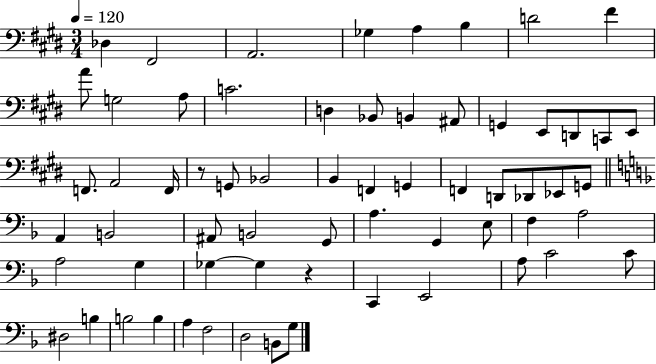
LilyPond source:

{
  \clef bass
  \numericTimeSignature
  \time 3/4
  \key e \major
  \tempo 4 = 120
  des4 fis,2 | a,2. | ges4 a4 b4 | d'2 fis'4 | \break a'8 g2 a8 | c'2. | d4 bes,8 b,4 ais,8 | g,4 e,8 d,8 c,8 e,8 | \break f,8. a,2 f,16 | r8 g,8 bes,2 | b,4 f,4 g,4 | f,4 d,8 des,8 ees,8 g,8 | \break \bar "||" \break \key d \minor a,4 b,2 | ais,8 b,2 g,8 | a4. g,4 e8 | f4 a2 | \break a2 g4 | ges4~ ges4 r4 | c,4 e,2 | a8 c'2 c'8 | \break dis2 b4 | b2 b4 | a4 f2 | d2 b,8 g8 | \break \bar "|."
}